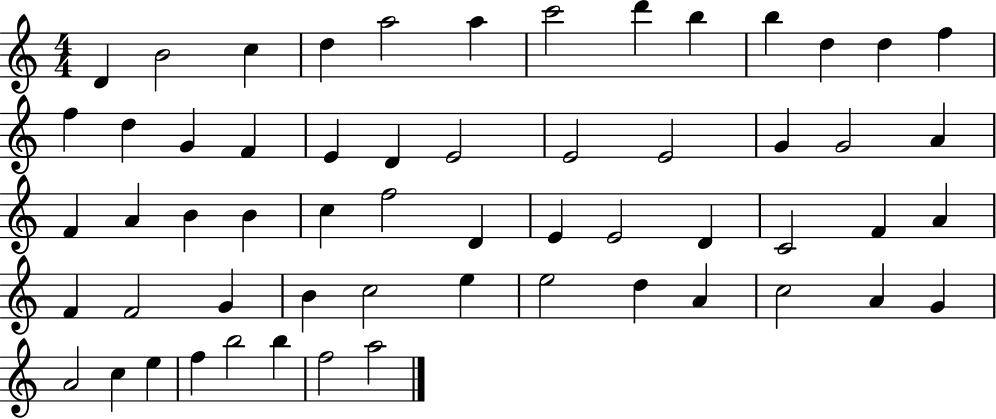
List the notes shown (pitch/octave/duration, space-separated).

D4/q B4/h C5/q D5/q A5/h A5/q C6/h D6/q B5/q B5/q D5/q D5/q F5/q F5/q D5/q G4/q F4/q E4/q D4/q E4/h E4/h E4/h G4/q G4/h A4/q F4/q A4/q B4/q B4/q C5/q F5/h D4/q E4/q E4/h D4/q C4/h F4/q A4/q F4/q F4/h G4/q B4/q C5/h E5/q E5/h D5/q A4/q C5/h A4/q G4/q A4/h C5/q E5/q F5/q B5/h B5/q F5/h A5/h